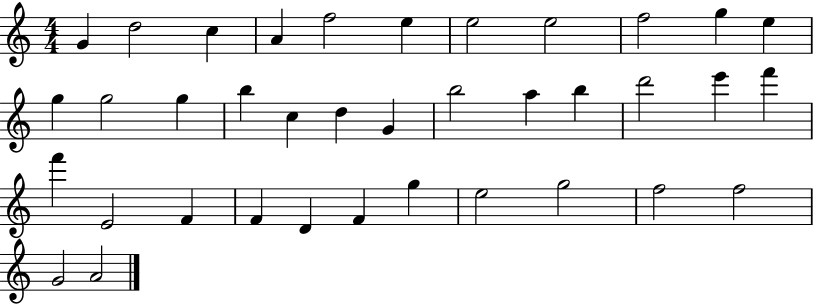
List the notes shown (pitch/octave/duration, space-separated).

G4/q D5/h C5/q A4/q F5/h E5/q E5/h E5/h F5/h G5/q E5/q G5/q G5/h G5/q B5/q C5/q D5/q G4/q B5/h A5/q B5/q D6/h E6/q F6/q F6/q E4/h F4/q F4/q D4/q F4/q G5/q E5/h G5/h F5/h F5/h G4/h A4/h